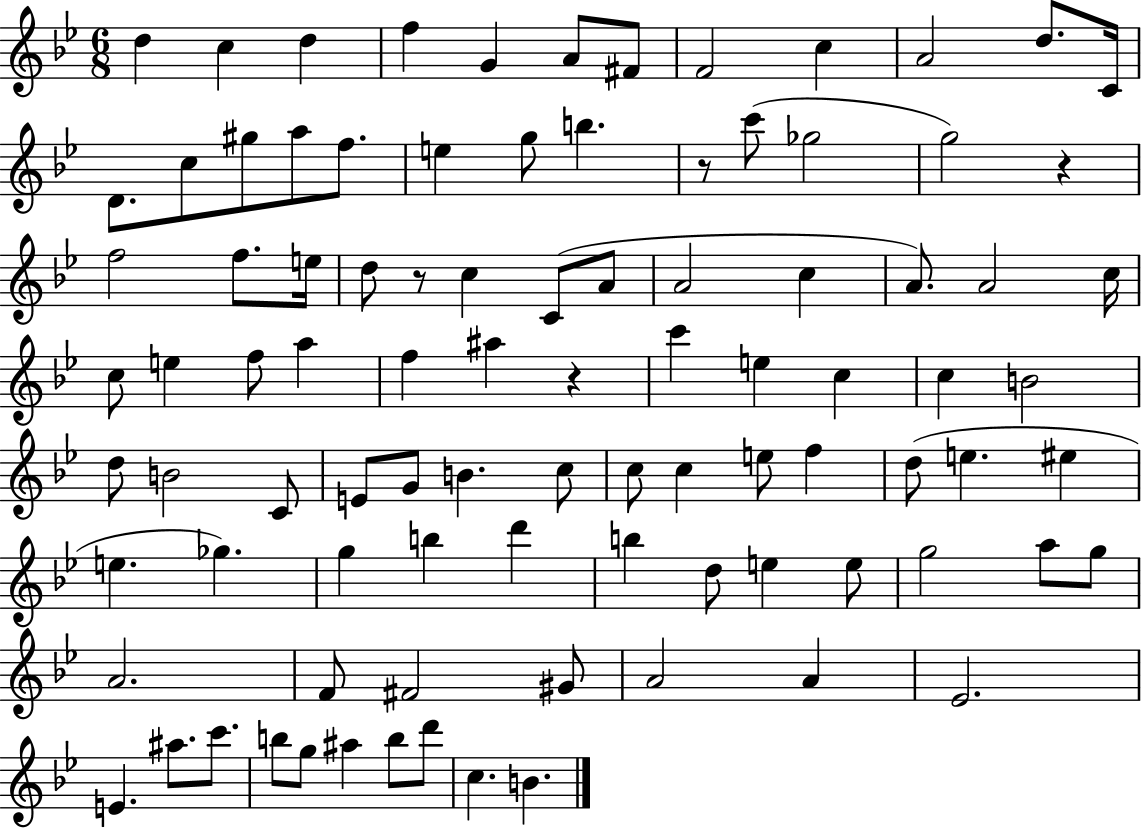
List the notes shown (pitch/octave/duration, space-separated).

D5/q C5/q D5/q F5/q G4/q A4/e F#4/e F4/h C5/q A4/h D5/e. C4/s D4/e. C5/e G#5/e A5/e F5/e. E5/q G5/e B5/q. R/e C6/e Gb5/h G5/h R/q F5/h F5/e. E5/s D5/e R/e C5/q C4/e A4/e A4/h C5/q A4/e. A4/h C5/s C5/e E5/q F5/e A5/q F5/q A#5/q R/q C6/q E5/q C5/q C5/q B4/h D5/e B4/h C4/e E4/e G4/e B4/q. C5/e C5/e C5/q E5/e F5/q D5/e E5/q. E#5/q E5/q. Gb5/q. G5/q B5/q D6/q B5/q D5/e E5/q E5/e G5/h A5/e G5/e A4/h. F4/e F#4/h G#4/e A4/h A4/q Eb4/h. E4/q. A#5/e. C6/e. B5/e G5/e A#5/q B5/e D6/e C5/q. B4/q.